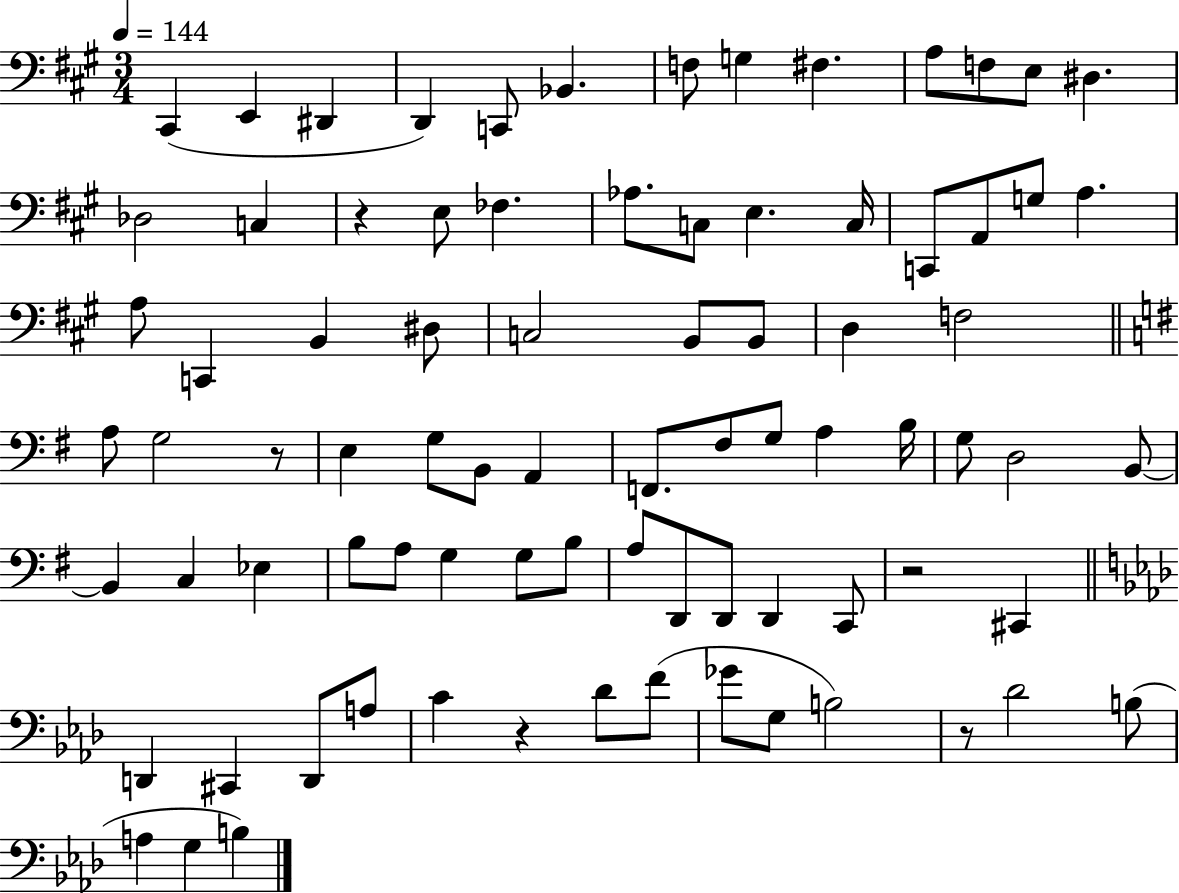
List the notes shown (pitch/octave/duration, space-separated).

C#2/q E2/q D#2/q D2/q C2/e Bb2/q. F3/e G3/q F#3/q. A3/e F3/e E3/e D#3/q. Db3/h C3/q R/q E3/e Fb3/q. Ab3/e. C3/e E3/q. C3/s C2/e A2/e G3/e A3/q. A3/e C2/q B2/q D#3/e C3/h B2/e B2/e D3/q F3/h A3/e G3/h R/e E3/q G3/e B2/e A2/q F2/e. F#3/e G3/e A3/q B3/s G3/e D3/h B2/e B2/q C3/q Eb3/q B3/e A3/e G3/q G3/e B3/e A3/e D2/e D2/e D2/q C2/e R/h C#2/q D2/q C#2/q D2/e A3/e C4/q R/q Db4/e F4/e Gb4/e G3/e B3/h R/e Db4/h B3/e A3/q G3/q B3/q